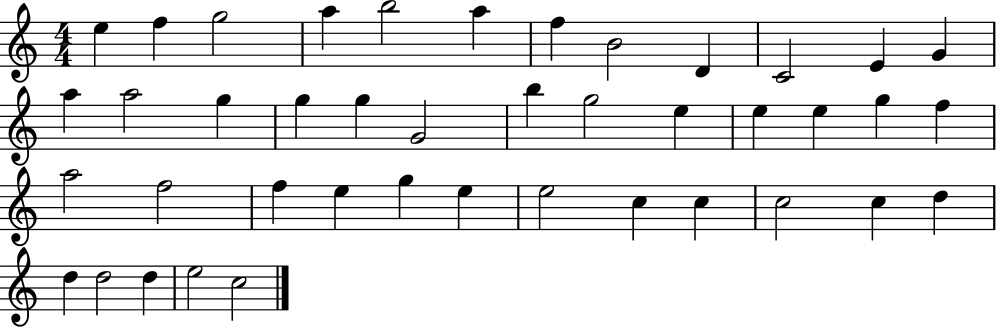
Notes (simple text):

E5/q F5/q G5/h A5/q B5/h A5/q F5/q B4/h D4/q C4/h E4/q G4/q A5/q A5/h G5/q G5/q G5/q G4/h B5/q G5/h E5/q E5/q E5/q G5/q F5/q A5/h F5/h F5/q E5/q G5/q E5/q E5/h C5/q C5/q C5/h C5/q D5/q D5/q D5/h D5/q E5/h C5/h